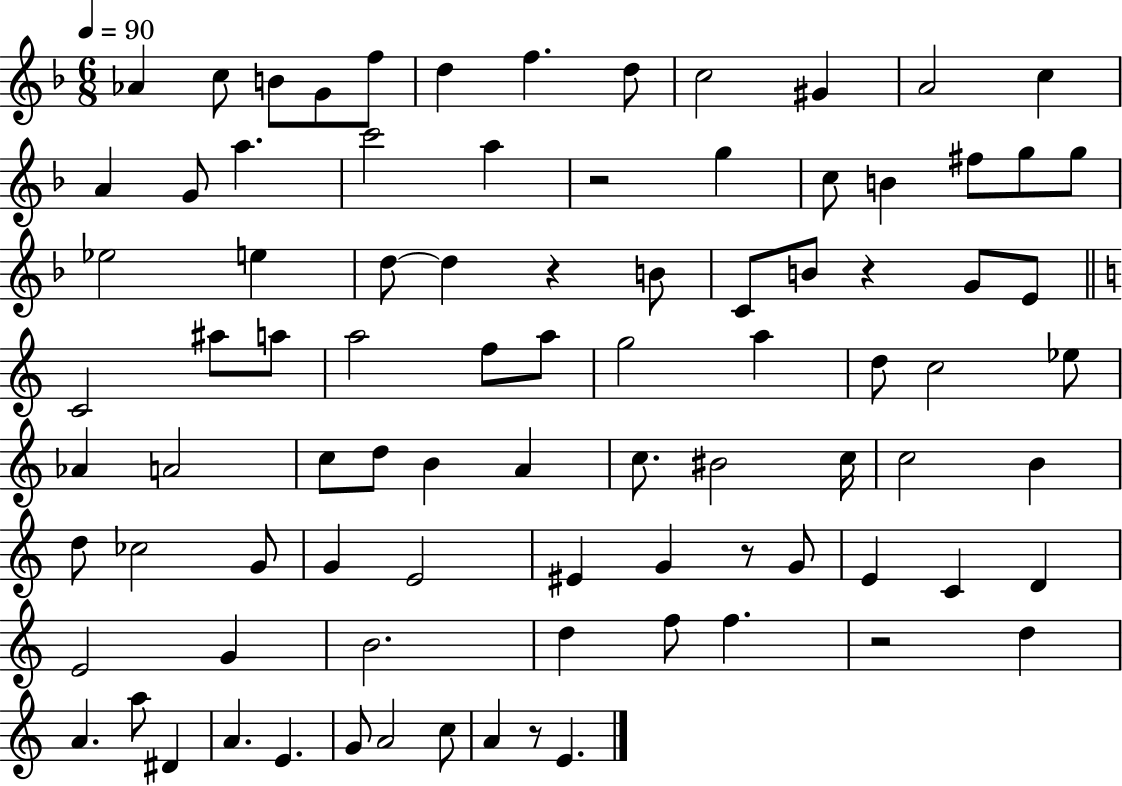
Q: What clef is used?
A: treble